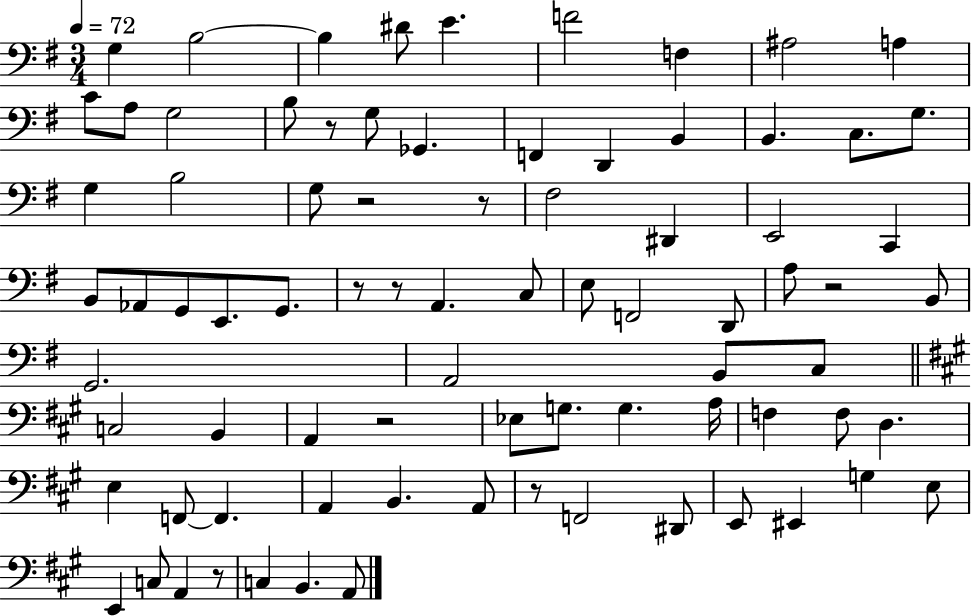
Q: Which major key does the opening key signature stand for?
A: G major